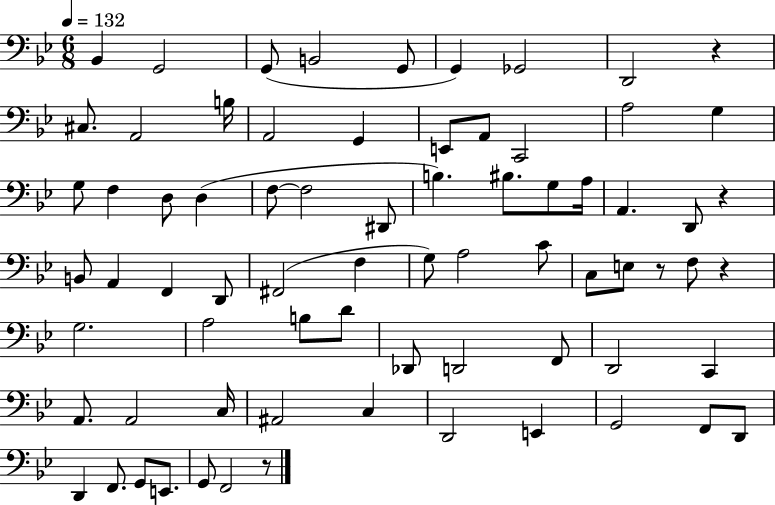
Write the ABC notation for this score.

X:1
T:
M:6/8
L:1/8
Q:1/4=132
K:Bb clef=bass
B,,2 G,,4 | (G,, =B,,4 G,, | G,,2) _G,,4 | D,,4 z2 |
^C,3/2 A,,4 =B,/2 | A,,4 G,,2 | =E,, A,, C,,4 | A,4 G,2 |
G, F,2 D, (D,2 | F,- F,4 ^D,, | =B,3) ^B,3/2 G, A,/2 | A,,3 D,, z2 |
=B,, A,,2 F,,2 D,, | (^F,,4 =F,2 | G,) A,4 C | C, =E, z F, z2 |
G,6 | A,4 =B, D | _D,, =D,,4 F,, | D,,4 C,,2 |
A,,3/2 A,,4 C,/2 | ^A,,4 C,2 | D,,4 =E,,2 | G,,4 F,, D,, |
D,,2 F,,3/2 G,, =E,,3/2 | G,, F,,4 z |]